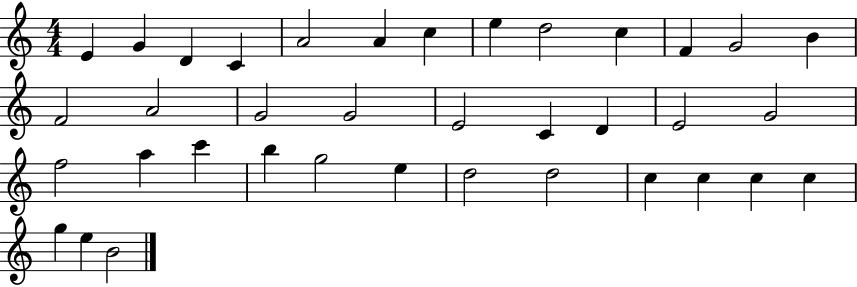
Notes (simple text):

E4/q G4/q D4/q C4/q A4/h A4/q C5/q E5/q D5/h C5/q F4/q G4/h B4/q F4/h A4/h G4/h G4/h E4/h C4/q D4/q E4/h G4/h F5/h A5/q C6/q B5/q G5/h E5/q D5/h D5/h C5/q C5/q C5/q C5/q G5/q E5/q B4/h